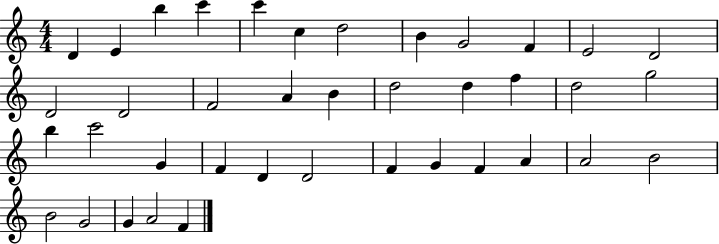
{
  \clef treble
  \numericTimeSignature
  \time 4/4
  \key c \major
  d'4 e'4 b''4 c'''4 | c'''4 c''4 d''2 | b'4 g'2 f'4 | e'2 d'2 | \break d'2 d'2 | f'2 a'4 b'4 | d''2 d''4 f''4 | d''2 g''2 | \break b''4 c'''2 g'4 | f'4 d'4 d'2 | f'4 g'4 f'4 a'4 | a'2 b'2 | \break b'2 g'2 | g'4 a'2 f'4 | \bar "|."
}